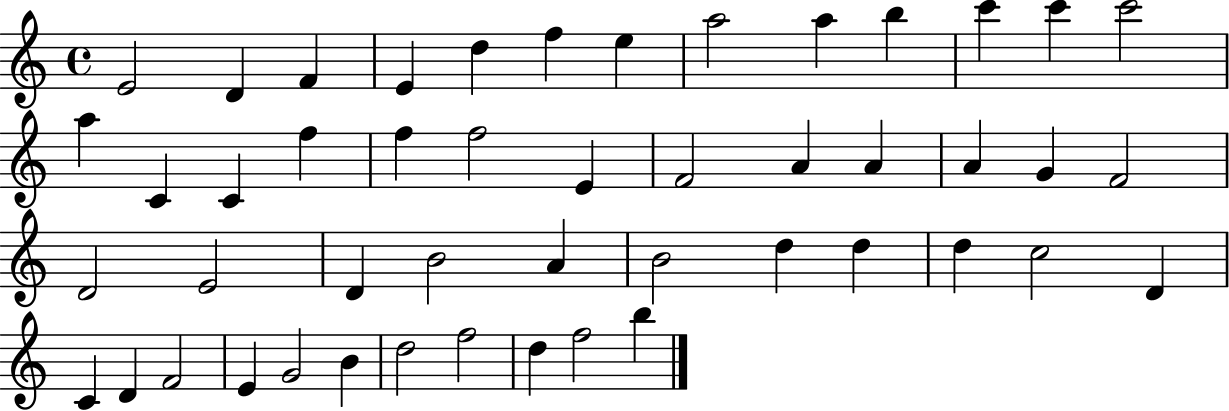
X:1
T:
M:C
L:1/8
K:C
E4 D2 F2 | E2 d2 f2 e2 | a4 a2 b2 | c'2 c'2 c'4 |
a2 C2 C2 f2 | f2 f4 E2 | F4 A2 A2 | A2 G2 F4 |
D4 E4 | D2 B4 A2 | B4 d2 d2 | d2 c4 D2 |
C2 D2 F4 | E2 G4 B2 | d4 f4 | d2 f4 b2 |]